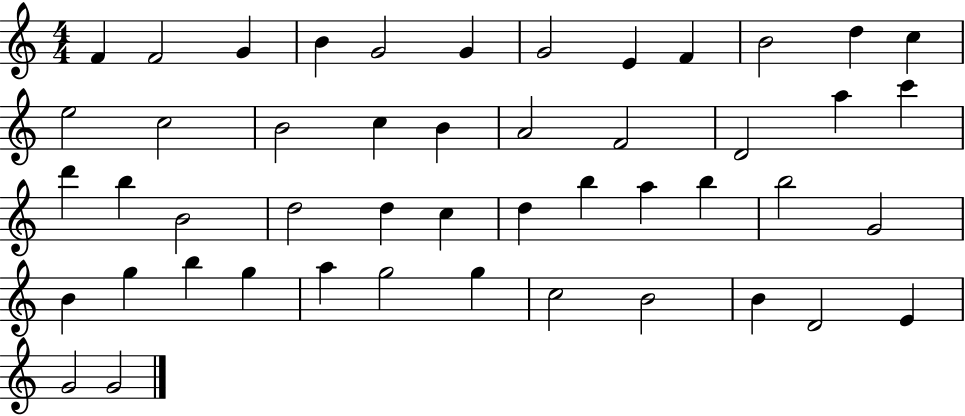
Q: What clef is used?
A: treble